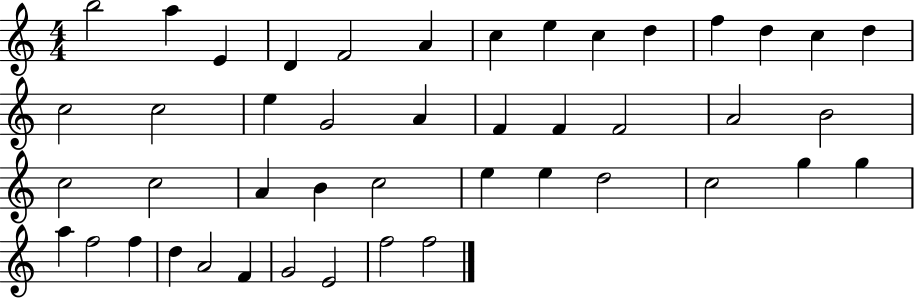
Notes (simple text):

B5/h A5/q E4/q D4/q F4/h A4/q C5/q E5/q C5/q D5/q F5/q D5/q C5/q D5/q C5/h C5/h E5/q G4/h A4/q F4/q F4/q F4/h A4/h B4/h C5/h C5/h A4/q B4/q C5/h E5/q E5/q D5/h C5/h G5/q G5/q A5/q F5/h F5/q D5/q A4/h F4/q G4/h E4/h F5/h F5/h